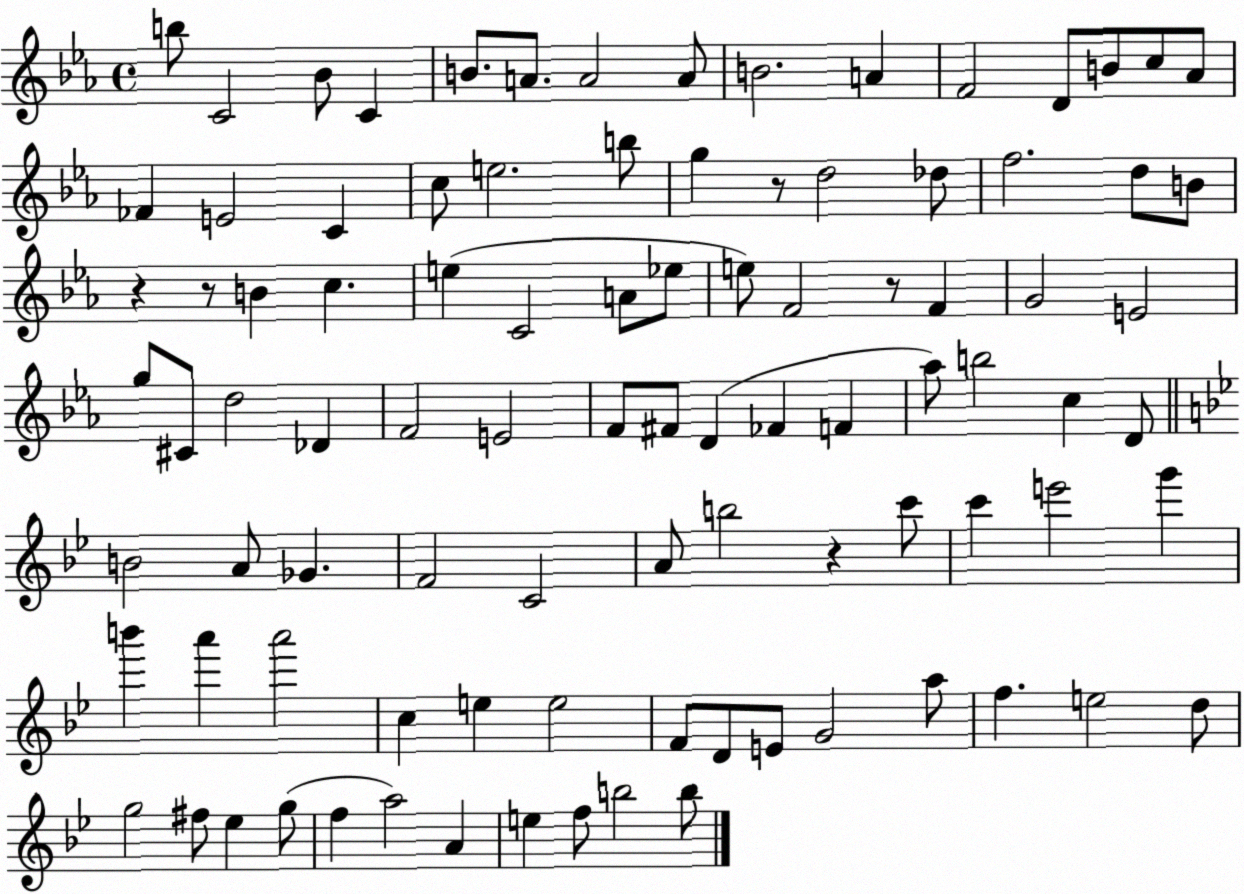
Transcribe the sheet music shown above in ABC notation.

X:1
T:
M:C
L:1/8
K:Eb
=b C4 _B C2 | =B3/2 =A3/2 =A4 =A | =B6 =A2 | F4 D =B c A |
_F2 =E4 C2 | c =e6 =b | g2 z d4 _d | f6 d =B |
z2 z =B2 c3 | (=e2 C4 =A _e | =e) F4 z F2 | G4 =E4 |
g ^C d4 _D2 | F4 =E4 | F ^F (D2 _F2 =F2 | a) =b4 c2 D ||
K:Bb
=B4 A _G3 | F4 C4 | A =b4 z2 c' | c'2 =e'4 g'2 |
=b'2 a'2 a'4 | c2 =e2 =e4 | F D =E G4 a | f3 =e4 d |
g4 ^f e2 (g | f2 a4) A2 | =e2 f =b4 =b |]